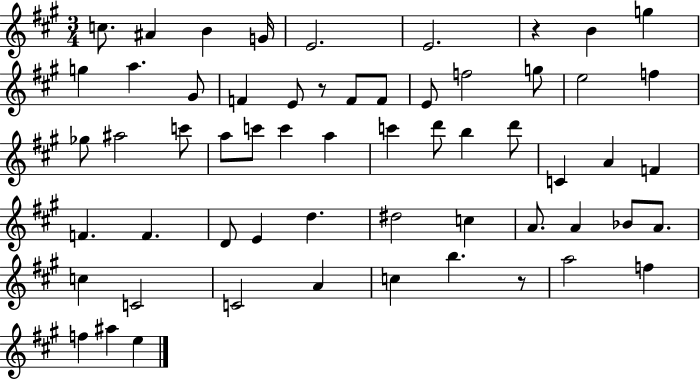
C5/e. A#4/q B4/q G4/s E4/h. E4/h. R/q B4/q G5/q G5/q A5/q. G#4/e F4/q E4/e R/e F4/e F4/e E4/e F5/h G5/e E5/h F5/q Gb5/e A#5/h C6/e A5/e C6/e C6/q A5/q C6/q D6/e B5/q D6/e C4/q A4/q F4/q F4/q. F4/q. D4/e E4/q D5/q. D#5/h C5/q A4/e. A4/q Bb4/e A4/e. C5/q C4/h C4/h A4/q C5/q B5/q. R/e A5/h F5/q F5/q A#5/q E5/q